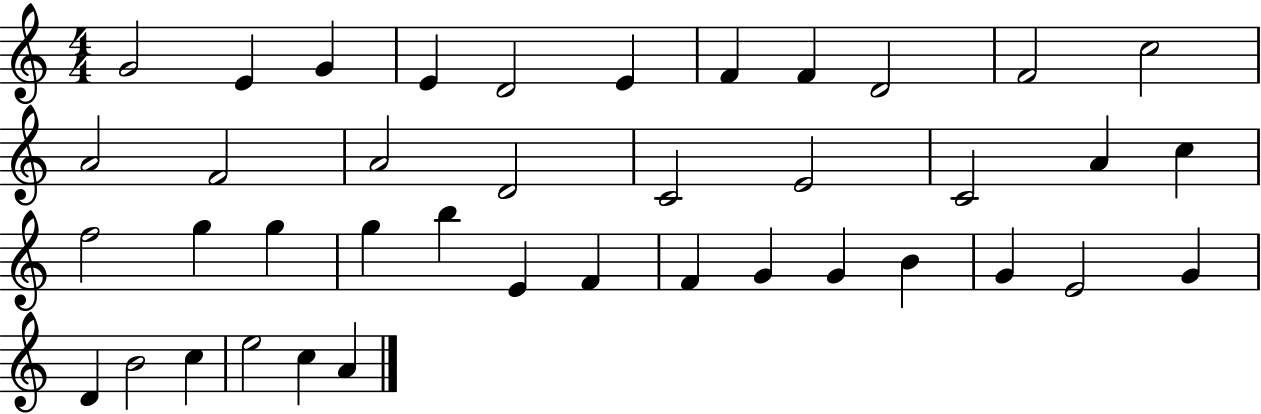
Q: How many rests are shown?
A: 0